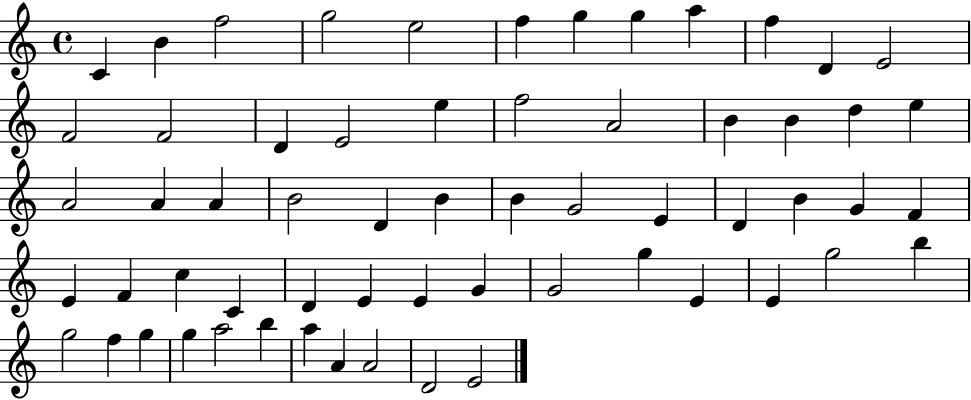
C4/q B4/q F5/h G5/h E5/h F5/q G5/q G5/q A5/q F5/q D4/q E4/h F4/h F4/h D4/q E4/h E5/q F5/h A4/h B4/q B4/q D5/q E5/q A4/h A4/q A4/q B4/h D4/q B4/q B4/q G4/h E4/q D4/q B4/q G4/q F4/q E4/q F4/q C5/q C4/q D4/q E4/q E4/q G4/q G4/h G5/q E4/q E4/q G5/h B5/q G5/h F5/q G5/q G5/q A5/h B5/q A5/q A4/q A4/h D4/h E4/h